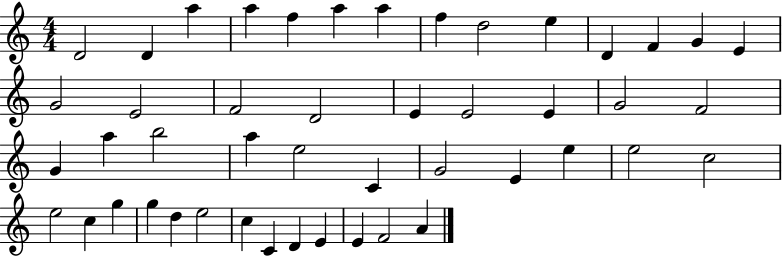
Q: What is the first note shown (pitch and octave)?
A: D4